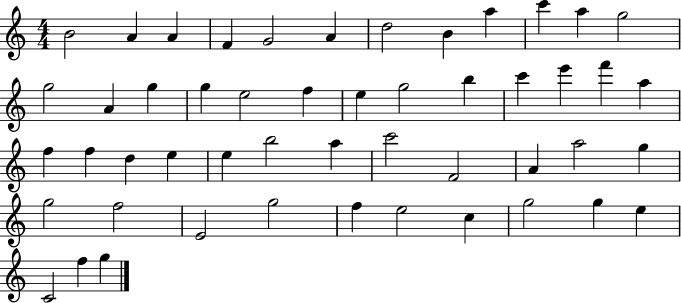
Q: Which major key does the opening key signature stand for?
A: C major